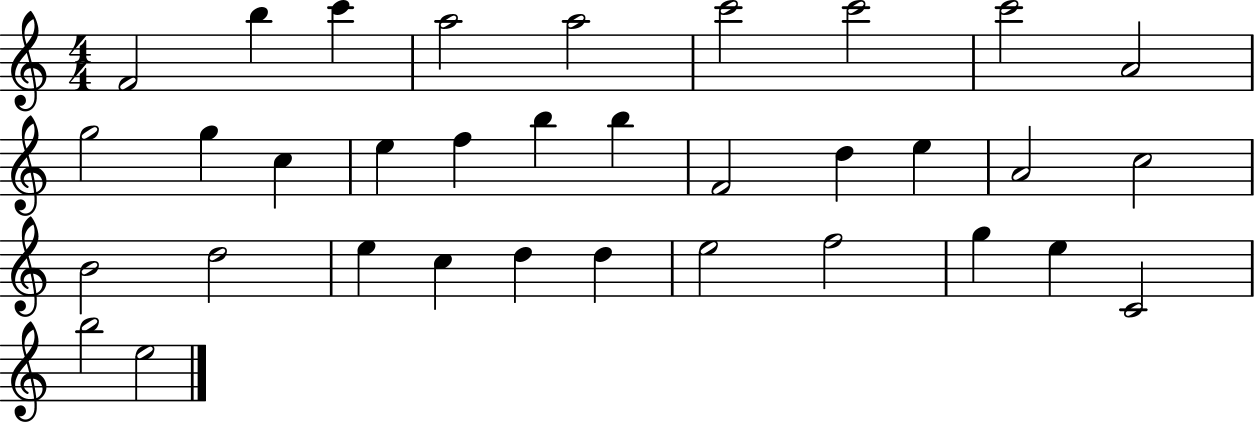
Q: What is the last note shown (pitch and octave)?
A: E5